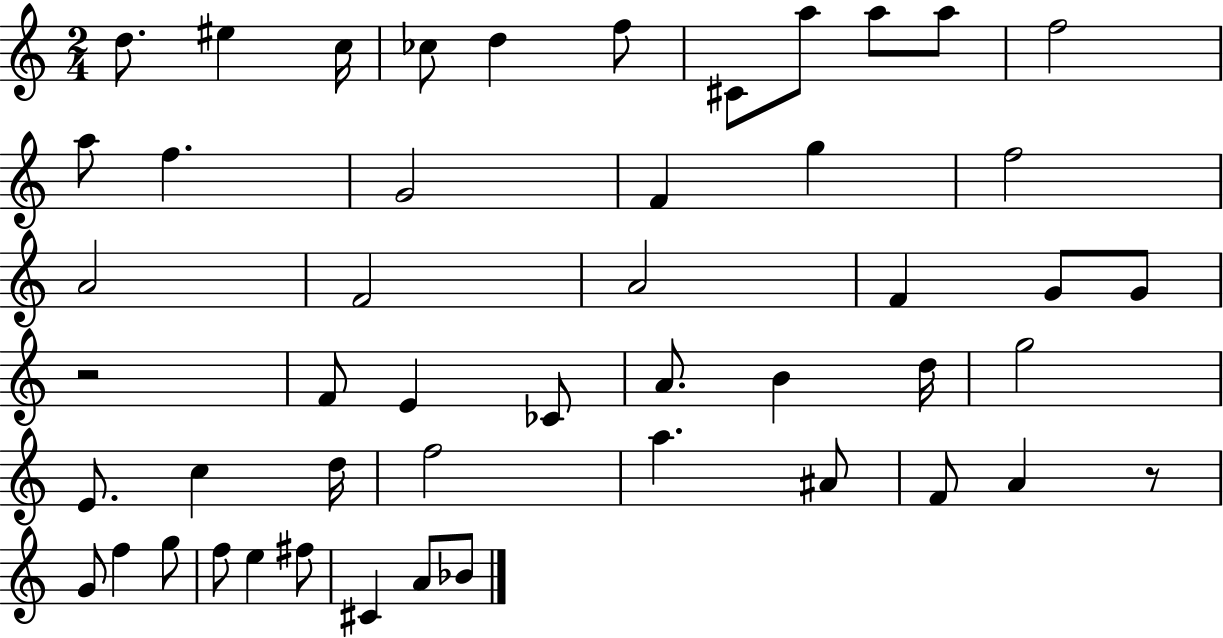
{
  \clef treble
  \numericTimeSignature
  \time 2/4
  \key c \major
  d''8. eis''4 c''16 | ces''8 d''4 f''8 | cis'8 a''8 a''8 a''8 | f''2 | \break a''8 f''4. | g'2 | f'4 g''4 | f''2 | \break a'2 | f'2 | a'2 | f'4 g'8 g'8 | \break r2 | f'8 e'4 ces'8 | a'8. b'4 d''16 | g''2 | \break e'8. c''4 d''16 | f''2 | a''4. ais'8 | f'8 a'4 r8 | \break g'8 f''4 g''8 | f''8 e''4 fis''8 | cis'4 a'8 bes'8 | \bar "|."
}